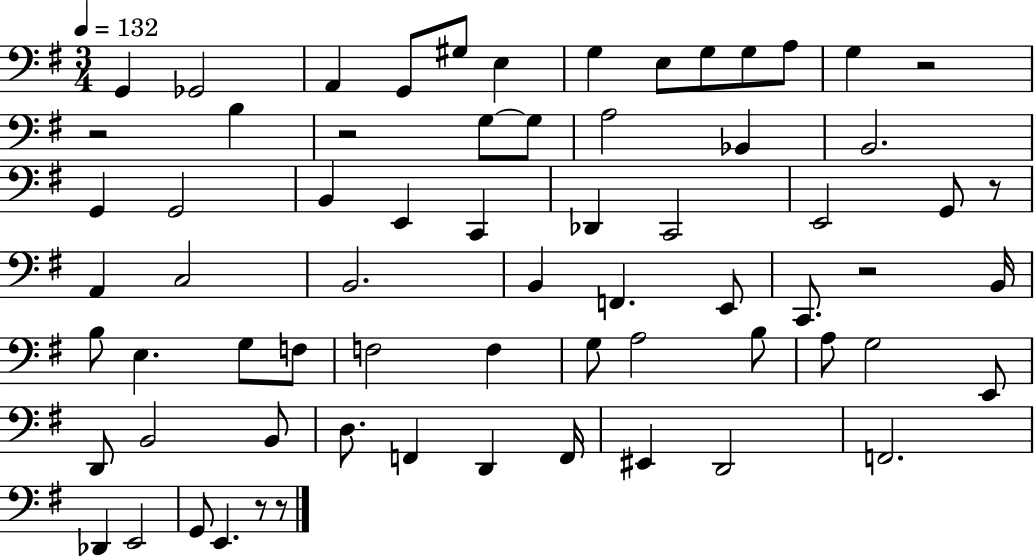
{
  \clef bass
  \numericTimeSignature
  \time 3/4
  \key g \major
  \tempo 4 = 132
  g,4 ges,2 | a,4 g,8 gis8 e4 | g4 e8 g8 g8 a8 | g4 r2 | \break r2 b4 | r2 g8~ g8 | a2 bes,4 | b,2. | \break g,4 g,2 | b,4 e,4 c,4 | des,4 c,2 | e,2 g,8 r8 | \break a,4 c2 | b,2. | b,4 f,4. e,8 | c,8. r2 b,16 | \break b8 e4. g8 f8 | f2 f4 | g8 a2 b8 | a8 g2 e,8 | \break d,8 b,2 b,8 | d8. f,4 d,4 f,16 | eis,4 d,2 | f,2. | \break des,4 e,2 | g,8 e,4. r8 r8 | \bar "|."
}